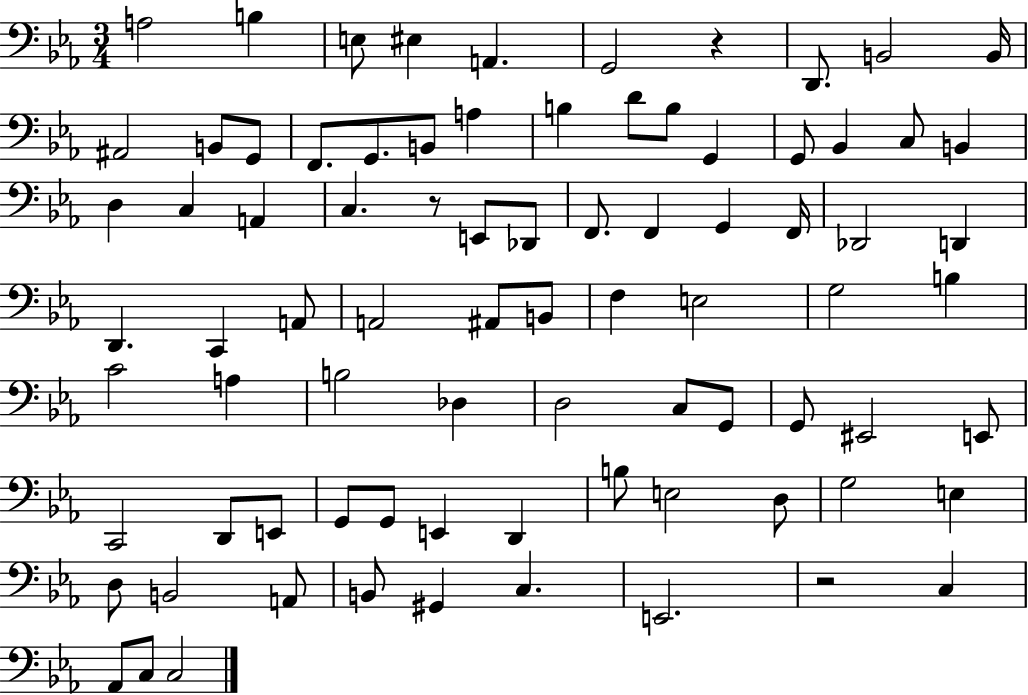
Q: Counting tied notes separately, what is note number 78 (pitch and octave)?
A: C3